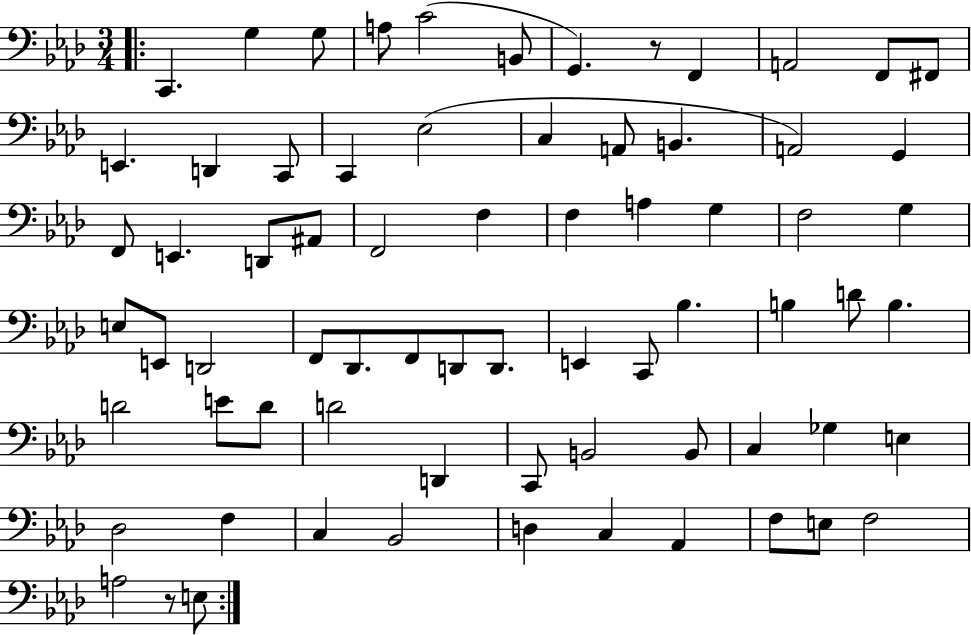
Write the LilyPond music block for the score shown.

{
  \clef bass
  \numericTimeSignature
  \time 3/4
  \key aes \major
  \repeat volta 2 { \bar ".|:" c,4. g4 g8 | a8 c'2( b,8 | g,4.) r8 f,4 | a,2 f,8 fis,8 | \break e,4. d,4 c,8 | c,4 ees2( | c4 a,8 b,4. | a,2) g,4 | \break f,8 e,4. d,8 ais,8 | f,2 f4 | f4 a4 g4 | f2 g4 | \break e8 e,8 d,2 | f,8 des,8. f,8 d,8 d,8. | e,4 c,8 bes4. | b4 d'8 b4. | \break d'2 e'8 d'8 | d'2 d,4 | c,8 b,2 b,8 | c4 ges4 e4 | \break des2 f4 | c4 bes,2 | d4 c4 aes,4 | f8 e8 f2 | \break a2 r8 e8 | }
}